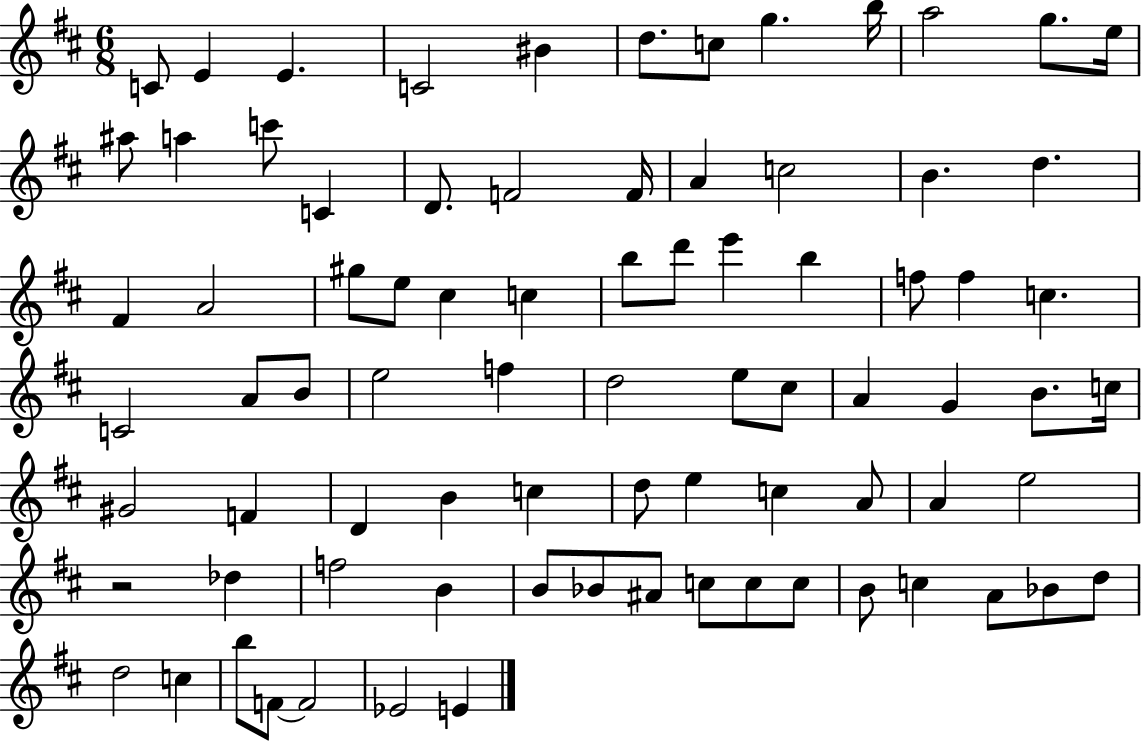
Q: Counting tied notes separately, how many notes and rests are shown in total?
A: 81